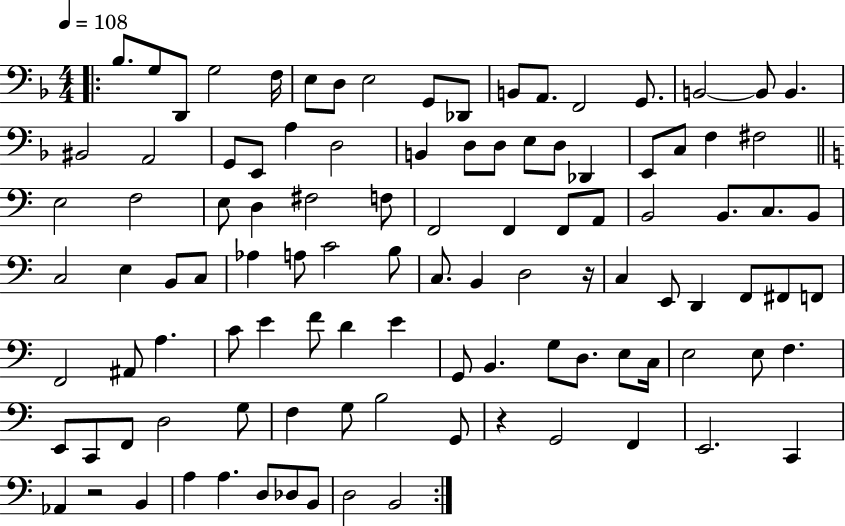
{
  \clef bass
  \numericTimeSignature
  \time 4/4
  \key f \major
  \tempo 4 = 108
  \repeat volta 2 { \bar ".|:" bes8. g8 d,8 g2 f16 | e8 d8 e2 g,8 des,8 | b,8 a,8. f,2 g,8. | b,2~ b,8 b,4. | \break bis,2 a,2 | g,8 e,8 a4 d2 | b,4 d8 d8 e8 d8 des,4 | e,8 c8 f4 fis2 | \break \bar "||" \break \key c \major e2 f2 | e8 d4 fis2 f8 | f,2 f,4 f,8 a,8 | b,2 b,8. c8. b,8 | \break c2 e4 b,8 c8 | aes4 a8 c'2 b8 | c8. b,4 d2 r16 | c4 e,8 d,4 f,8 fis,8 f,8 | \break f,2 ais,8 a4. | c'8 e'4 f'8 d'4 e'4 | g,8 b,4. g8 d8. e8 c16 | e2 e8 f4. | \break e,8 c,8 f,8 d2 g8 | f4 g8 b2 g,8 | r4 g,2 f,4 | e,2. c,4 | \break aes,4 r2 b,4 | a4 a4. d8 des8 b,8 | d2 b,2 | }
}